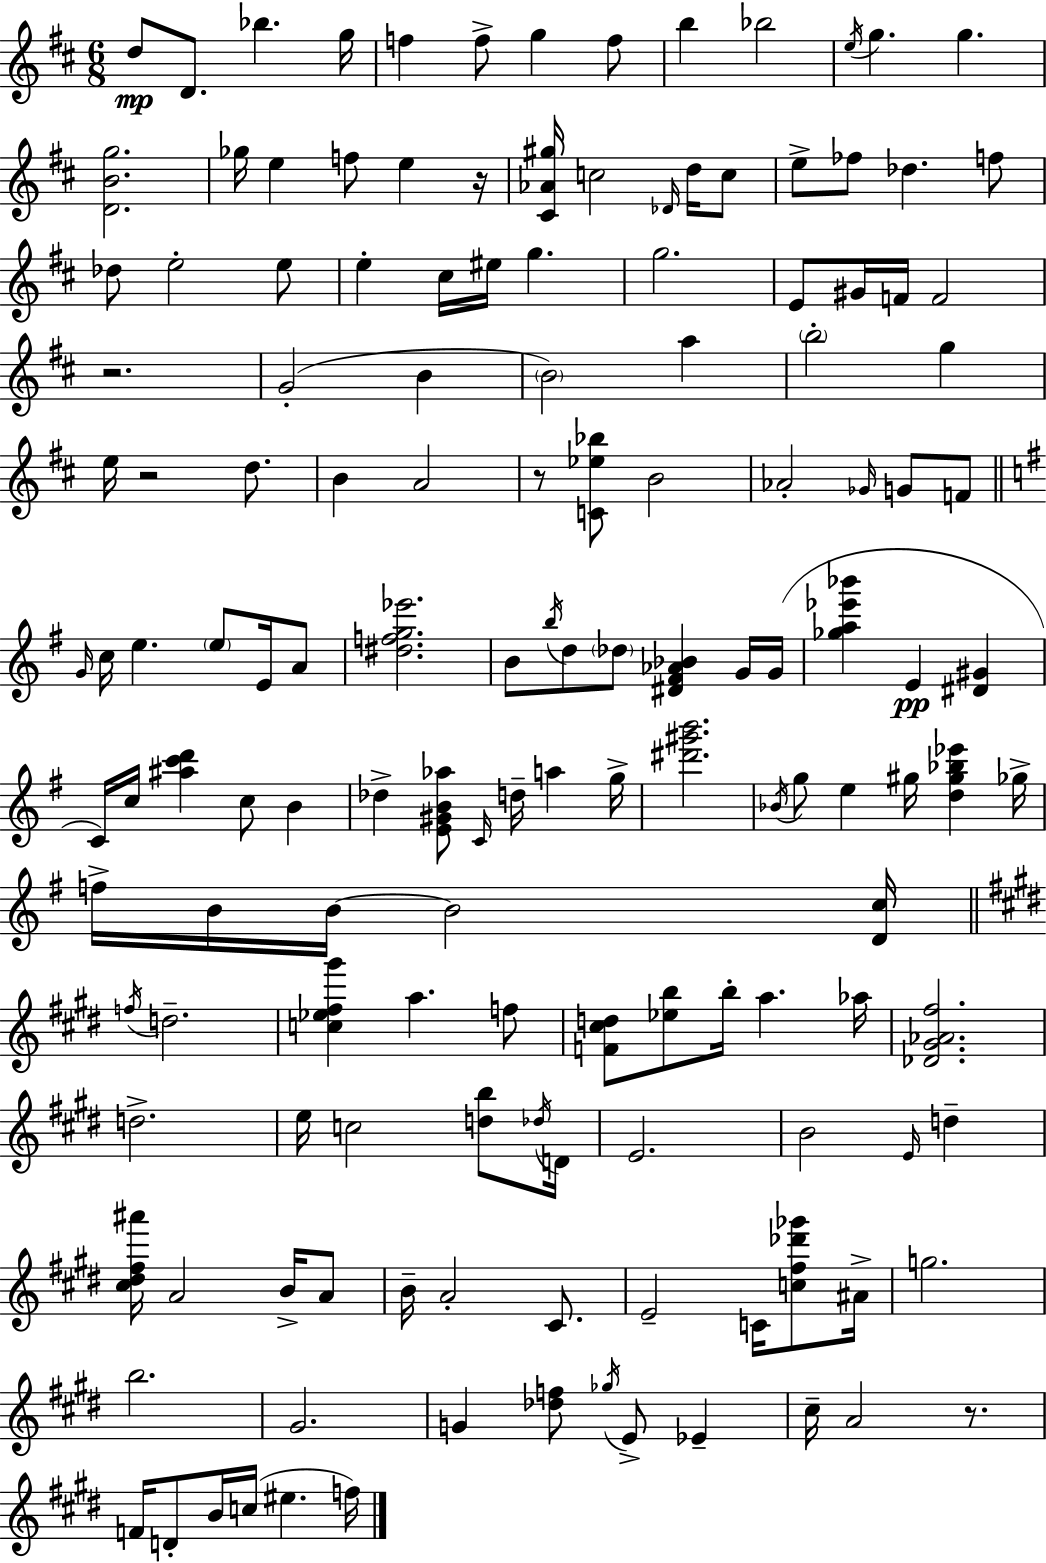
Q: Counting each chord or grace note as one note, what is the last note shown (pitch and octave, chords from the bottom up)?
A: F5